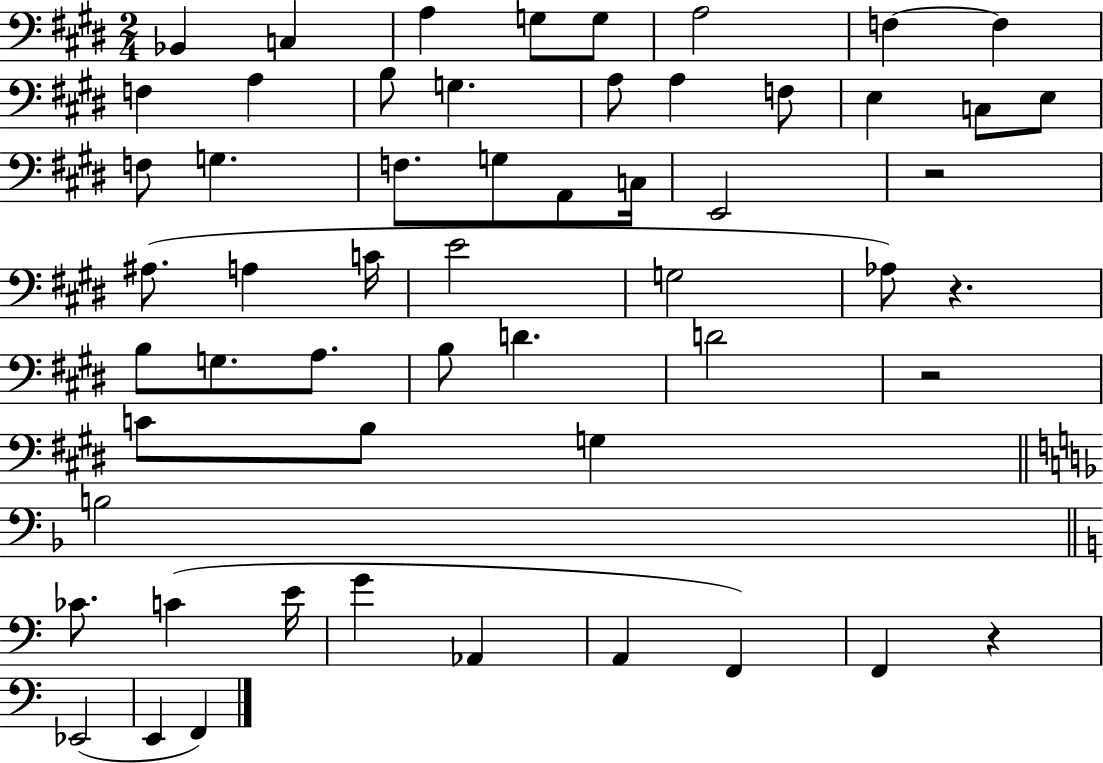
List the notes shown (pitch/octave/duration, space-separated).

Bb2/q C3/q A3/q G3/e G3/e A3/h F3/q F3/q F3/q A3/q B3/e G3/q. A3/e A3/q F3/e E3/q C3/e E3/e F3/e G3/q. F3/e. G3/e A2/e C3/s E2/h R/h A#3/e. A3/q C4/s E4/h G3/h Ab3/e R/q. B3/e G3/e. A3/e. B3/e D4/q. D4/h R/h C4/e B3/e G3/q B3/h Cb4/e. C4/q E4/s G4/q Ab2/q A2/q F2/q F2/q R/q Eb2/h E2/q F2/q